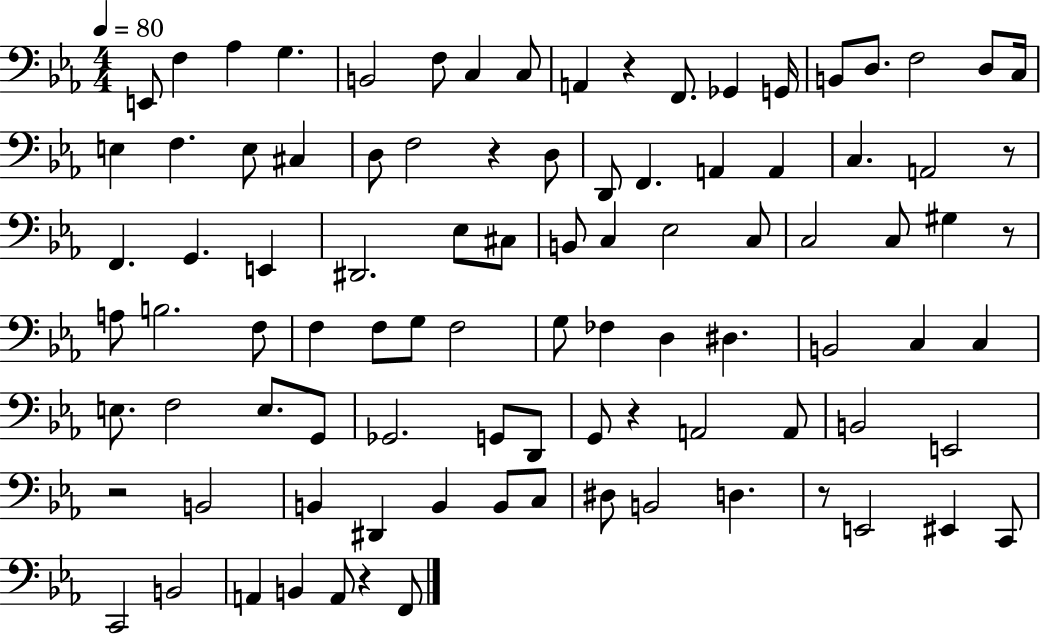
X:1
T:
M:4/4
L:1/8
Q:1/4=80
K:Eb clef=bass
=E,, F,2 A,2 G,3 | =B,,4 F, C,2 C, | =A,,2 z2 F,,3/2 _G,,2 =G,,/2 | =B,, D,3/2 F,4 D, C,/2 |
=E,2 F,3 =E, ^C,2 | D, F,4 z2 D, | D,, F,,3 =A,,2 =A,,2 | C,3 =A,,4 z |
F,,3 G,,3 =E,,2 | ^D,,6 E, ^C, | =B,, C,2 E,4 C, | C,4 C, ^G,2 z |
=A, =B,6 F, | F,2 F, G, F,4 | G, _F,2 D,2 ^D,3 | =B,,4 C,2 C,2 |
=E,3/2 F,4 =E,3/2 G,, | _G,,6 =G,, D,, | G,, z2 =A,,4 =A,, | =B,,4 =E,,4 |
z4 =B,,4 | =B,,2 ^D,,2 =B,,2 =B,, C, | ^D, =B,,4 =D,3 | z =E,,4 ^E,,2 C,, |
C,,4 =B,,4 | =A,,2 =B,,2 =A,, z2 F,, |]